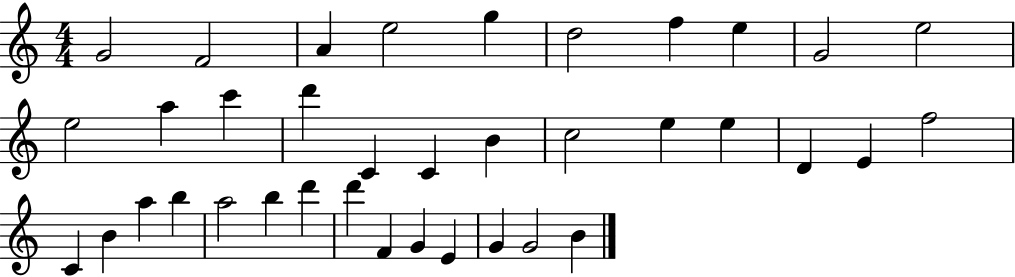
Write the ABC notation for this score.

X:1
T:
M:4/4
L:1/8
K:C
G4 F4 | A2 e4 g2 | d4 f2 e2 | G4 e4 |
e4 a2 c'2 | d'2 C2 C2 B2 | c4 e2 e2 | D2 E2 f4 |
C2 B2 a2 b2 | a4 b2 d'2 | d'2 F2 G2 E2 | G2 G4 B2 |]